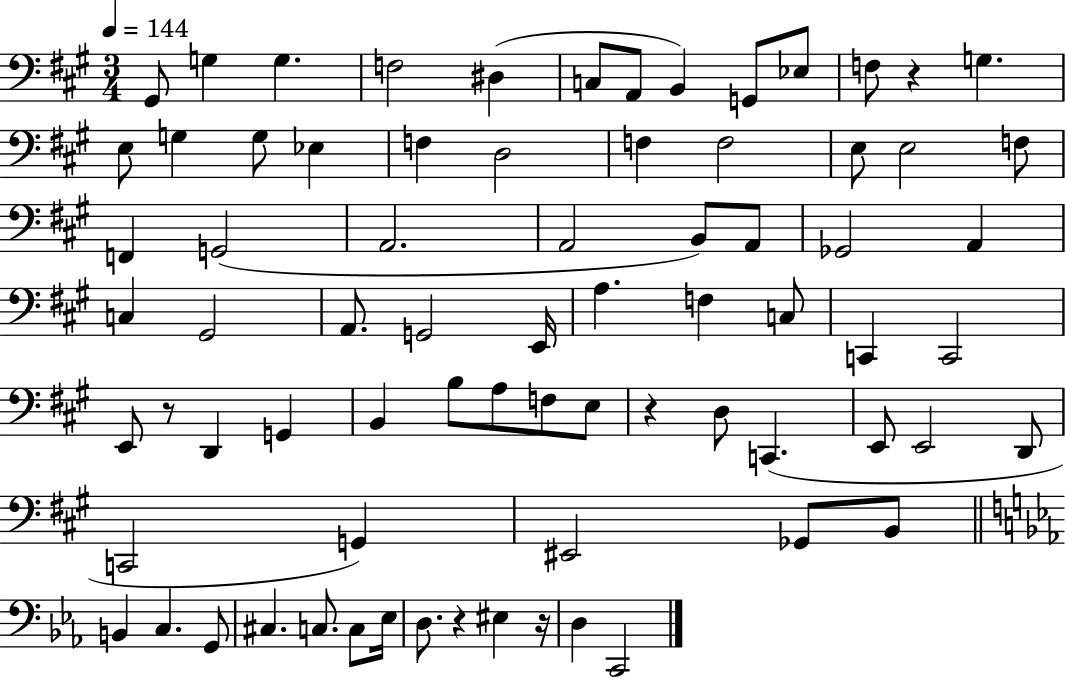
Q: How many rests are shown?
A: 5